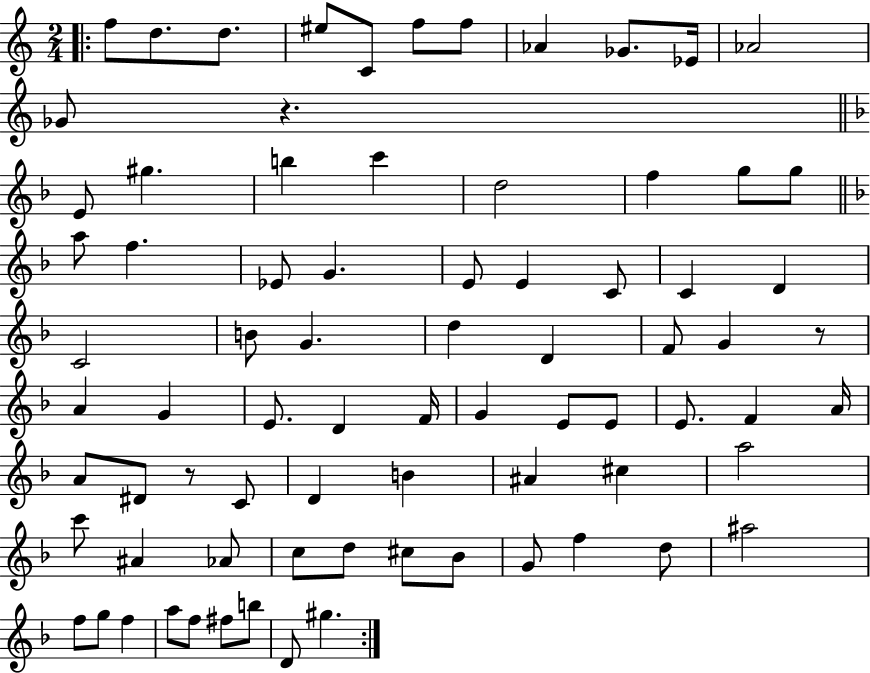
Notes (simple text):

F5/e D5/e. D5/e. E#5/e C4/e F5/e F5/e Ab4/q Gb4/e. Eb4/s Ab4/h Gb4/e R/q. E4/e G#5/q. B5/q C6/q D5/h F5/q G5/e G5/e A5/e F5/q. Eb4/e G4/q. E4/e E4/q C4/e C4/q D4/q C4/h B4/e G4/q. D5/q D4/q F4/e G4/q R/e A4/q G4/q E4/e. D4/q F4/s G4/q E4/e E4/e E4/e. F4/q A4/s A4/e D#4/e R/e C4/e D4/q B4/q A#4/q C#5/q A5/h C6/e A#4/q Ab4/e C5/e D5/e C#5/e Bb4/e G4/e F5/q D5/e A#5/h F5/e G5/e F5/q A5/e F5/e F#5/e B5/e D4/e G#5/q.